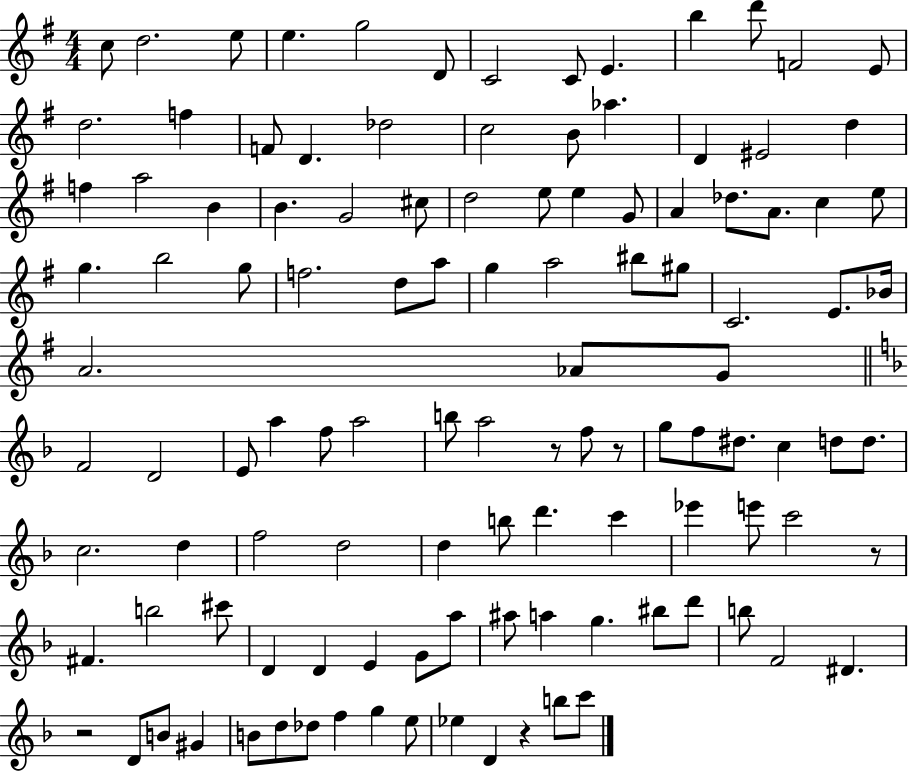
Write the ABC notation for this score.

X:1
T:
M:4/4
L:1/8
K:G
c d6 e | e3 g4 D | C4 C E3 | b2 d' =F4 E |
d6 =f2 | =F D3 _d4 | c4 B _a3 | D2 ^E4 d2 |
=f2 a4 B2 | B3 G4 ^c | d4 e e2 G | A2 _d3/2 A3/2 c2 e |
g3 b4 g | =f6 d a | g2 a4 ^b ^g | C6 E3/2 _B/2 |
A6 _A G ||
K:Dm
F4 D4 | E a2 f a4 | =b a4 z f z | g f ^d3/2 c2 =d =d3/2 |
c6 d2 | f4 d4 | d2 =b d'3 c'2 | _e'2 =e' c'4 z |
^F3 =b4 ^c' | D2 D2 E2 G a | ^a =a2 g3 ^b d' | =b F4 ^D3 |
z4 D =B ^G2 | =B d _d f2 g2 e | _e2 D2 z2 =b c' |]